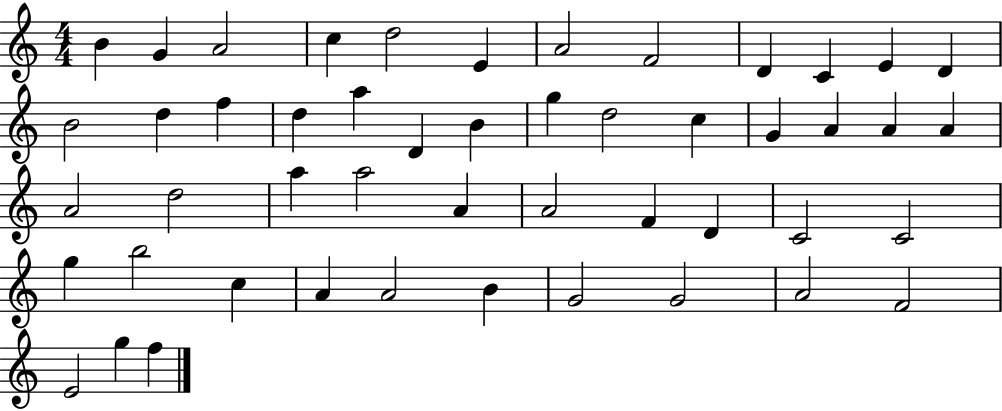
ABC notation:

X:1
T:
M:4/4
L:1/8
K:C
B2 G2 A4 | c2 d4 E2 | A4 F4 | D2 C2 E2 D2 |
B4 d2 f2 | d2 a2 D2 B2 | g2 d4 c2 | G2 A2 A2 A2 |
A4 d4 | a2 a4 A2 | A4 F2 D2 | C4 C4 |
g2 b4 c2 | A2 A4 B2 | G4 G4 | A4 F4 |
E4 g2 f2 |]